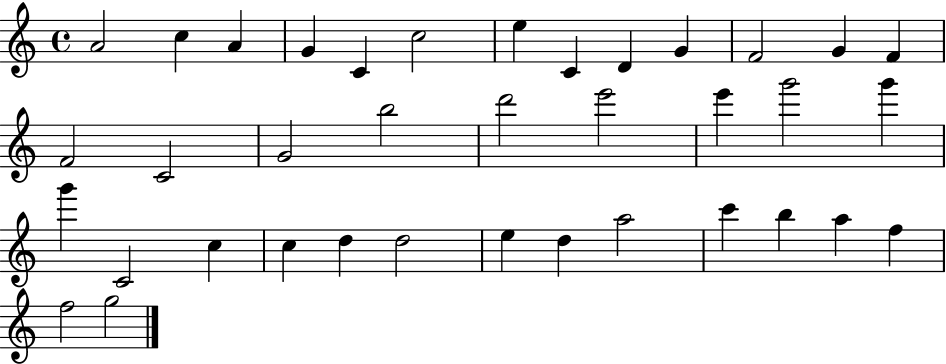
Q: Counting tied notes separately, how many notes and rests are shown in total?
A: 37